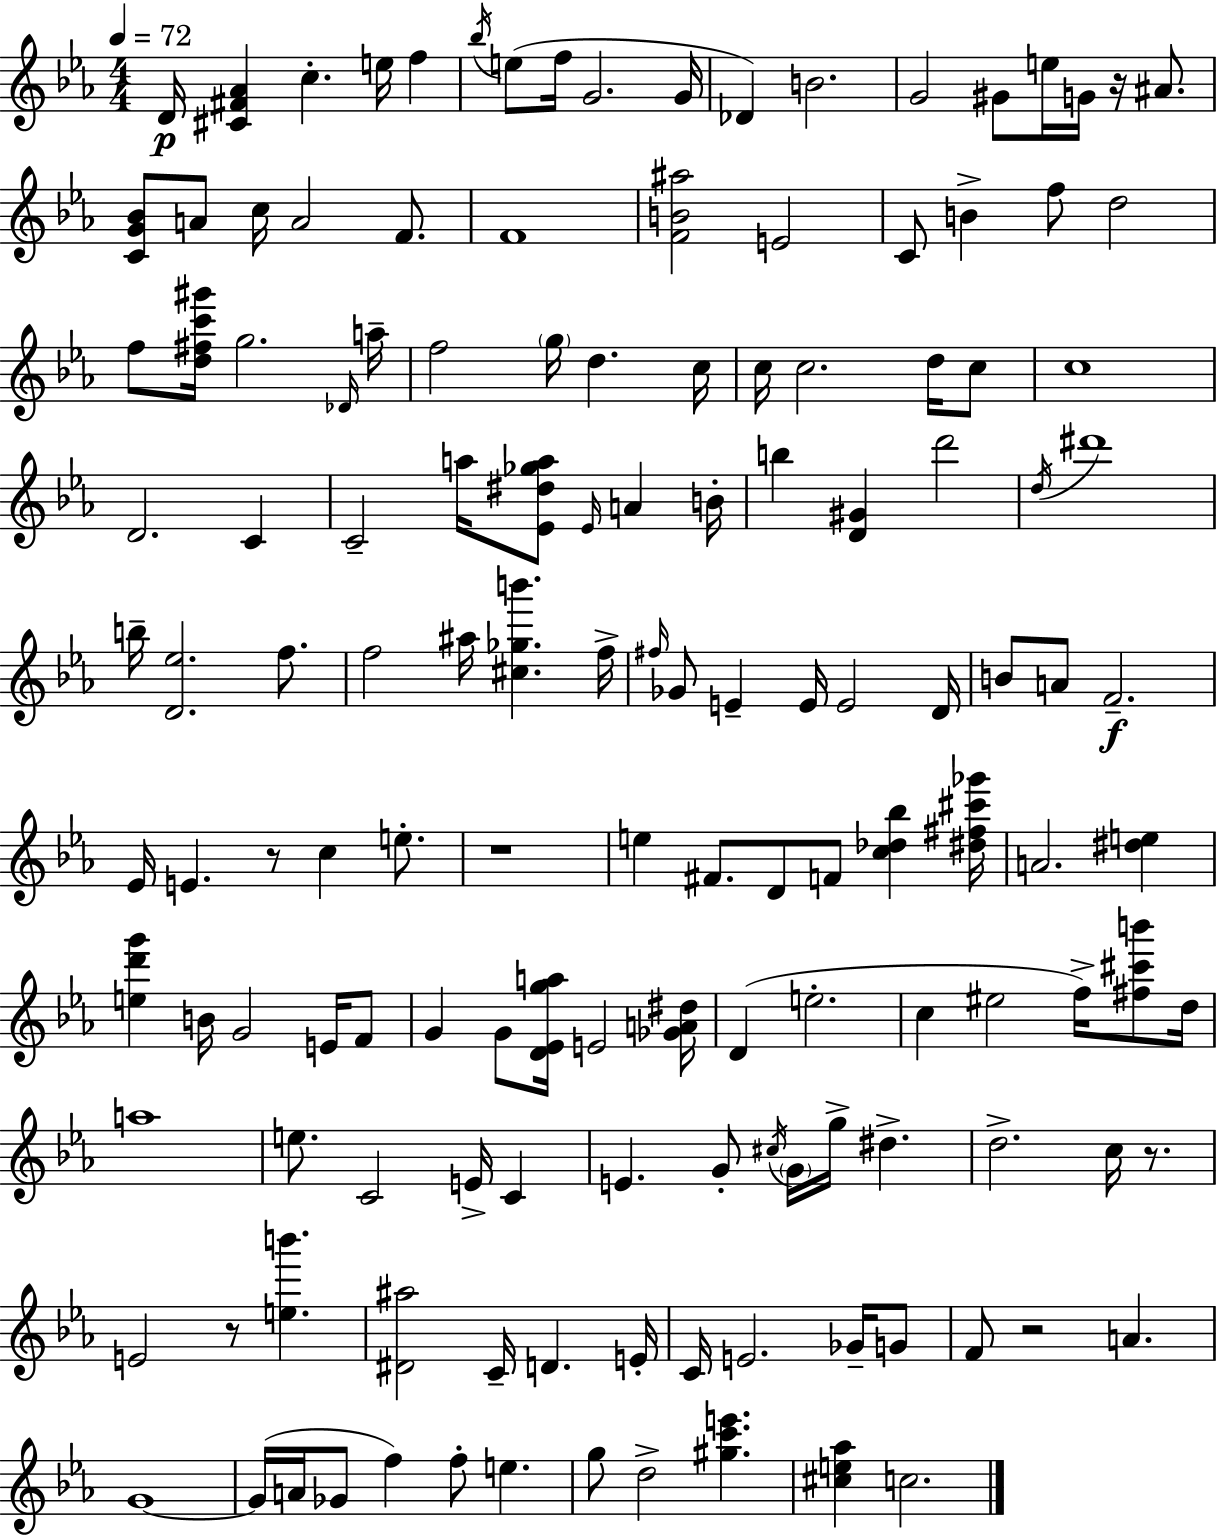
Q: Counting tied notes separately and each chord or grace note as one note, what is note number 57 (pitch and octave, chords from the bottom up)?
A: B5